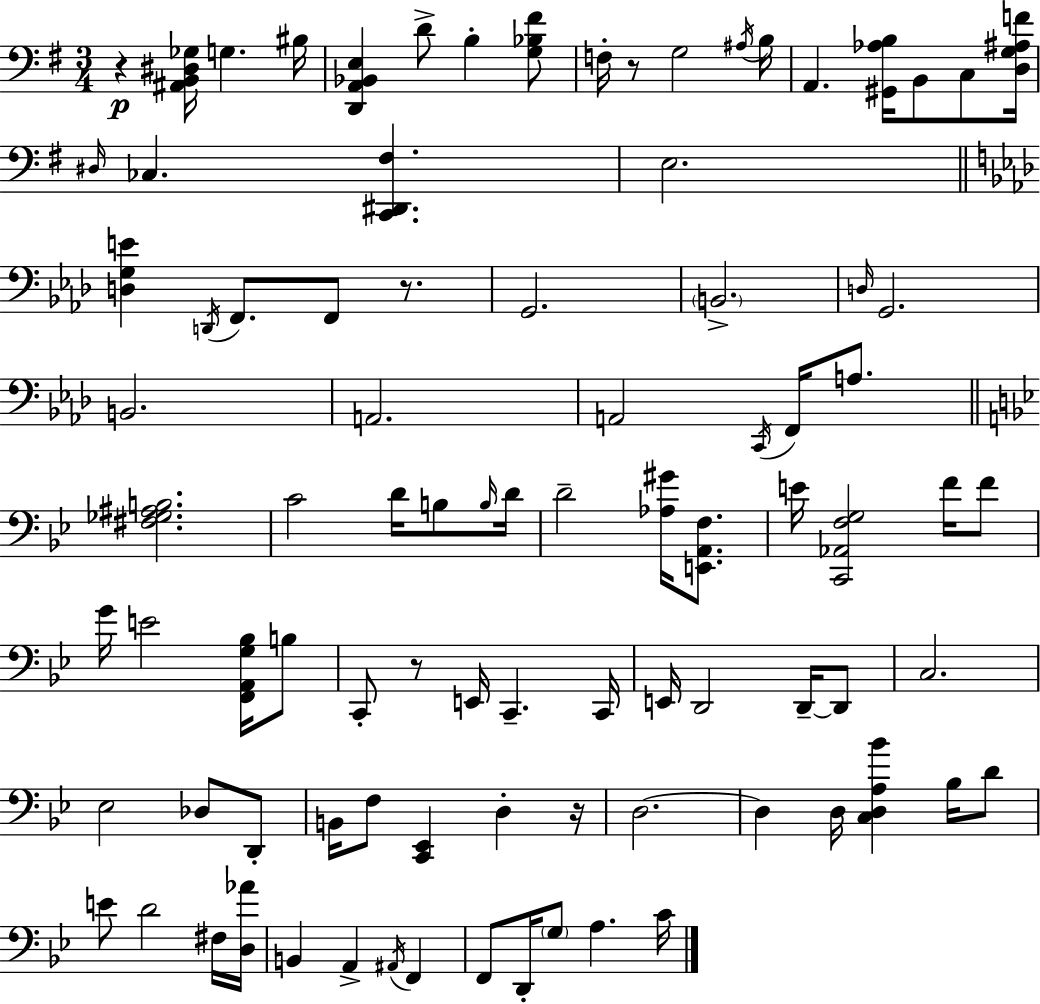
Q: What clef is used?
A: bass